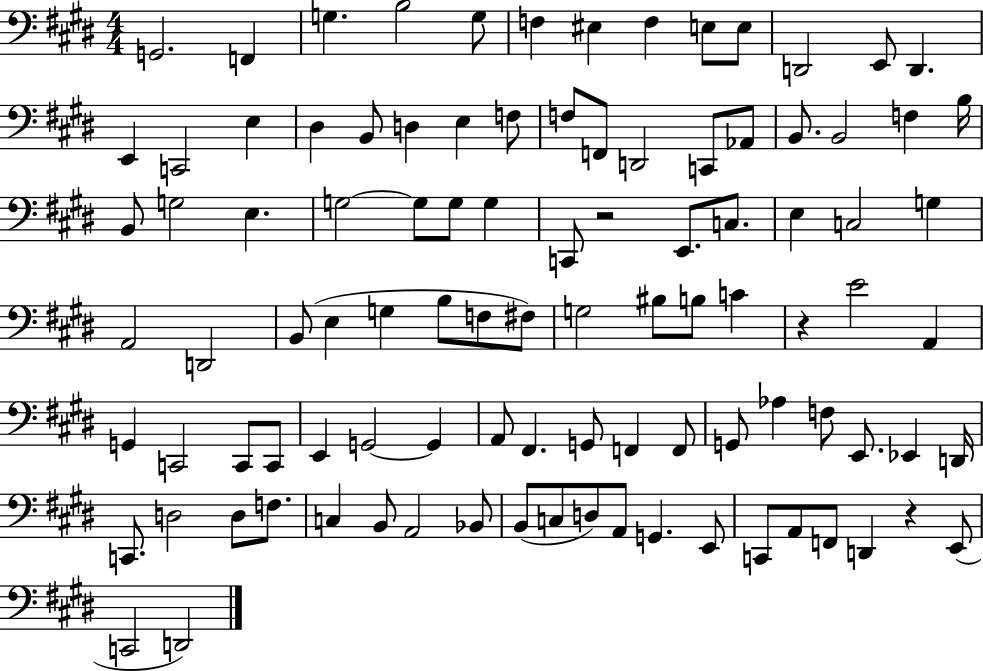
{
  \clef bass
  \numericTimeSignature
  \time 4/4
  \key e \major
  g,2. f,4 | g4. b2 g8 | f4 eis4 f4 e8 e8 | d,2 e,8 d,4. | \break e,4 c,2 e4 | dis4 b,8 d4 e4 f8 | f8 f,8 d,2 c,8 aes,8 | b,8. b,2 f4 b16 | \break b,8 g2 e4. | g2~ g8 g8 g4 | c,8 r2 e,8. c8. | e4 c2 g4 | \break a,2 d,2 | b,8( e4 g4 b8 f8 fis8) | g2 bis8 b8 c'4 | r4 e'2 a,4 | \break g,4 c,2 c,8 c,8 | e,4 g,2~ g,4 | a,8 fis,4. g,8 f,4 f,8 | g,8 aes4 f8 e,8. ees,4 d,16 | \break c,8. d2 d8 f8. | c4 b,8 a,2 bes,8 | b,8( c8 d8) a,8 g,4. e,8 | c,8 a,8 f,8 d,4 r4 e,8( | \break c,2 d,2) | \bar "|."
}